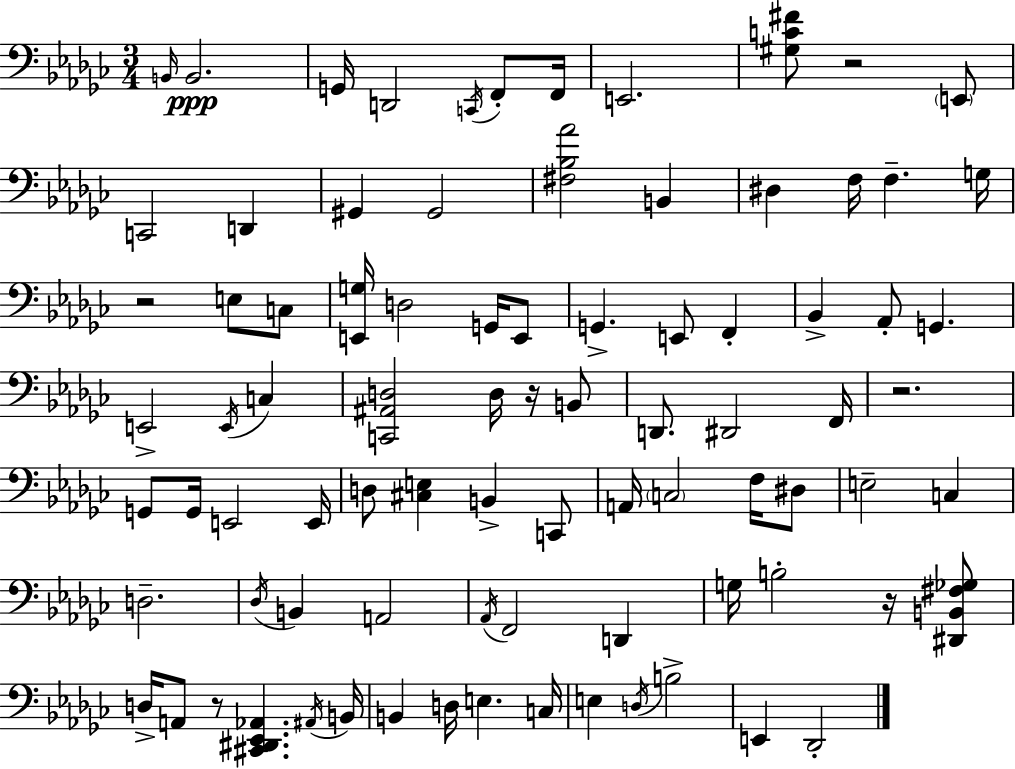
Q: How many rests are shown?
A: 6